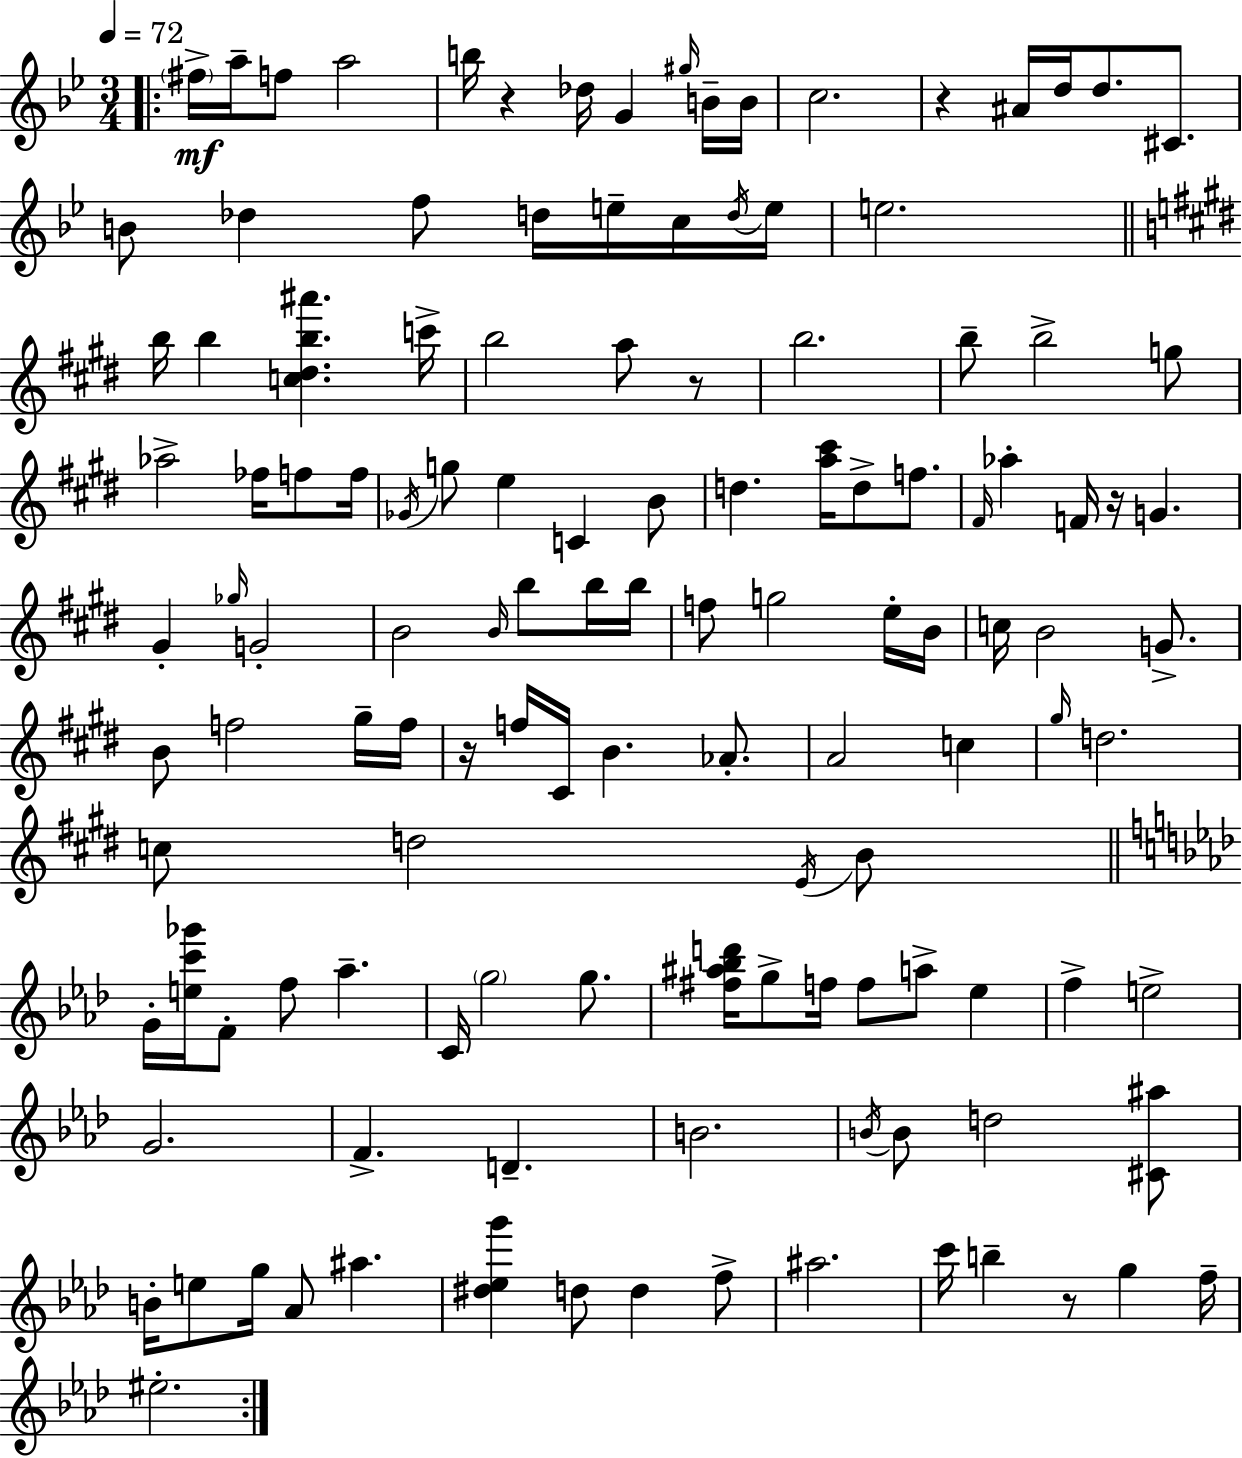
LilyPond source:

{
  \clef treble
  \numericTimeSignature
  \time 3/4
  \key g \minor
  \tempo 4 = 72
  \repeat volta 2 { \bar ".|:" \parenthesize fis''16->\mf a''16-- f''8 a''2 | b''16 r4 des''16 g'4 \grace { gis''16 } b'16-- b'16 | c''2. | r4 ais'16 d''16 d''8. cis'8. | \break b'8 des''4 f''8 d''16 e''16-- c''16 \acciaccatura { d''16 } e''16 | e''2. | \bar "||" \break \key e \major b''16 b''4 <c'' dis'' b'' ais'''>4. c'''16-> | b''2 a''8 r8 | b''2. | b''8-- b''2-> g''8 | \break aes''2-> fes''16 f''8 f''16 | \acciaccatura { ges'16 } g''8 e''4 c'4 b'8 | d''4. <a'' cis'''>16 d''8-> f''8. | \grace { fis'16 } aes''4-. f'16 r16 g'4. | \break gis'4-. \grace { ges''16 } g'2-. | b'2 \grace { b'16 } b''8 b''16 b''16 | f''8 g''2 e''16-. b'16 | c''16 b'2 g'8.-> | \break b'8 f''2 gis''16-- f''16 | r16 f''16 cis'16 b'4. aes'8.-. | a'2 c''4 | \grace { gis''16 } d''2. | \break c''8 d''2 \acciaccatura { e'16 } b'8 | \bar "||" \break \key aes \major g'16-. <e'' c''' ges'''>16 f'8-. f''8 aes''4.-- | c'16 \parenthesize g''2 g''8. | <fis'' ais'' bes'' d'''>16 g''8-> f''16 f''8 a''8-> ees''4 | f''4-> e''2-> | \break g'2. | f'4.-> d'4.-- | b'2. | \acciaccatura { b'16 } b'8 d''2 <cis' ais''>8 | \break b'16-. e''8 g''16 aes'8 ais''4. | <dis'' ees'' g'''>4 d''8 d''4 f''8-> | ais''2. | c'''16 b''4-- r8 g''4 f''16-- | \break eis''2.-. | }
}